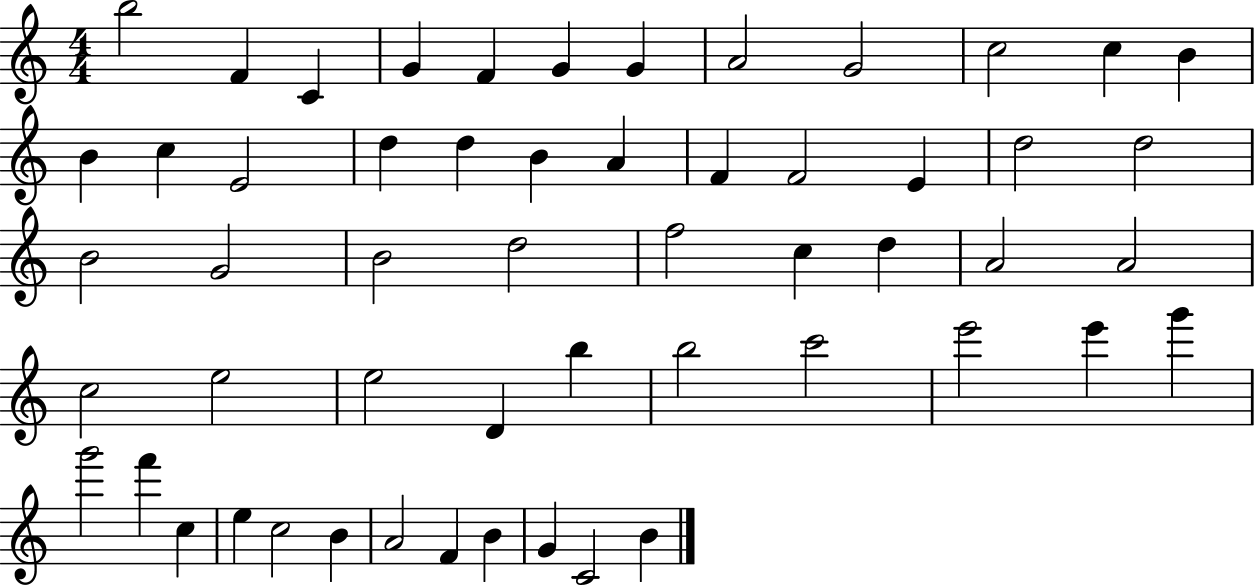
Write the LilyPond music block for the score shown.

{
  \clef treble
  \numericTimeSignature
  \time 4/4
  \key c \major
  b''2 f'4 c'4 | g'4 f'4 g'4 g'4 | a'2 g'2 | c''2 c''4 b'4 | \break b'4 c''4 e'2 | d''4 d''4 b'4 a'4 | f'4 f'2 e'4 | d''2 d''2 | \break b'2 g'2 | b'2 d''2 | f''2 c''4 d''4 | a'2 a'2 | \break c''2 e''2 | e''2 d'4 b''4 | b''2 c'''2 | e'''2 e'''4 g'''4 | \break g'''2 f'''4 c''4 | e''4 c''2 b'4 | a'2 f'4 b'4 | g'4 c'2 b'4 | \break \bar "|."
}